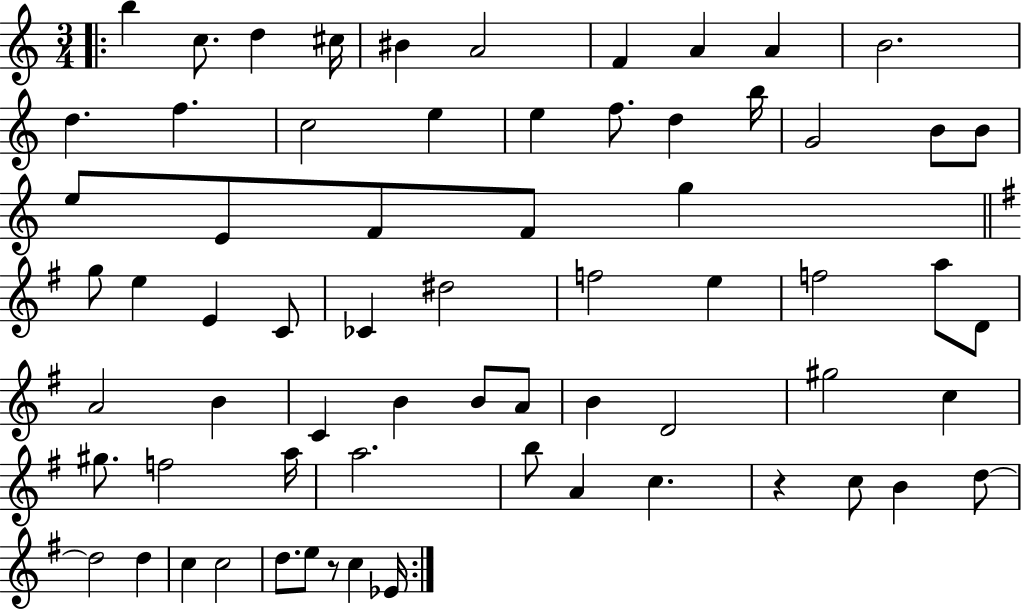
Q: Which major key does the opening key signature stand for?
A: C major